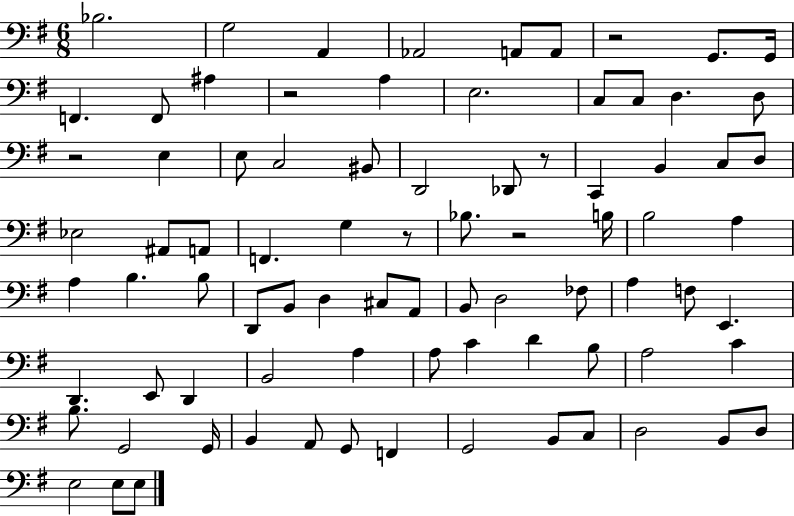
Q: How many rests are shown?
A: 6